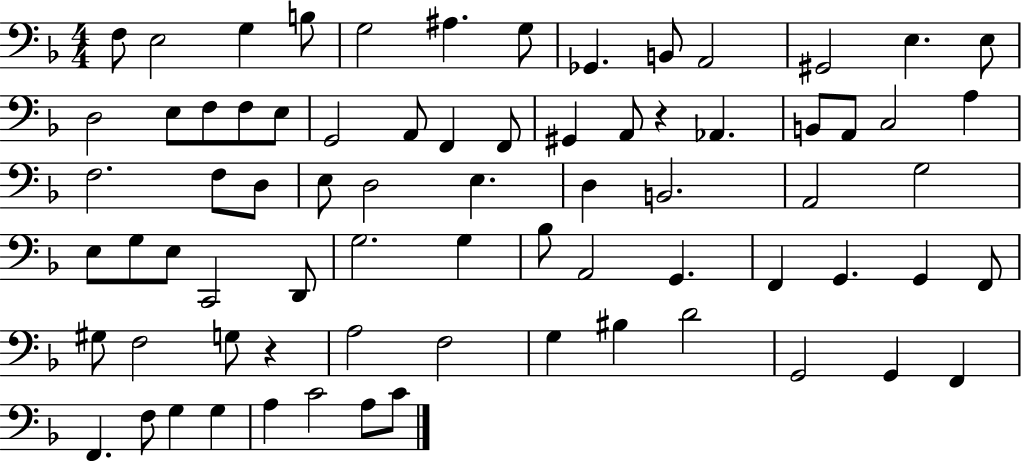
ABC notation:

X:1
T:
M:4/4
L:1/8
K:F clef=bass
F, E,4 G,2 =B, | G,4 ^A,3 G, | _G,,3 =B,, A,,4 | ^G,,4 E,3 E, |
D,4 E, F, F, E, | G,,4 A,, F,,2 F,, | ^G,,2 A,, z2 _A,,3 | =B,, A,, C,4 A,2 |
F,6 F, D, | E, D,4 E,3 | D,2 =B,,6 | A,,4 G,4 |
E, G, E, C,,4 D,, | G,6 G,2 | B, A,,4 G,,3 | F,,2 G,,3 G,,2 F,, |
^G, F,4 =G, z2 | A,4 F,4 | G,2 ^B,2 D4 | G,,4 G,,2 F,,2 |
F,,3 F, G,2 G,2 | A,2 C4 A, C |]